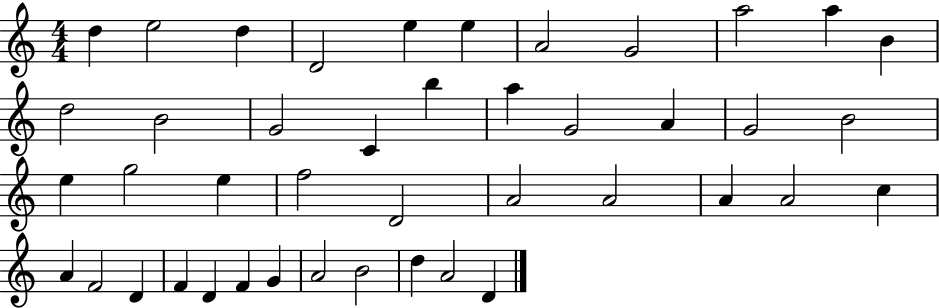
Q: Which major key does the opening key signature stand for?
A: C major